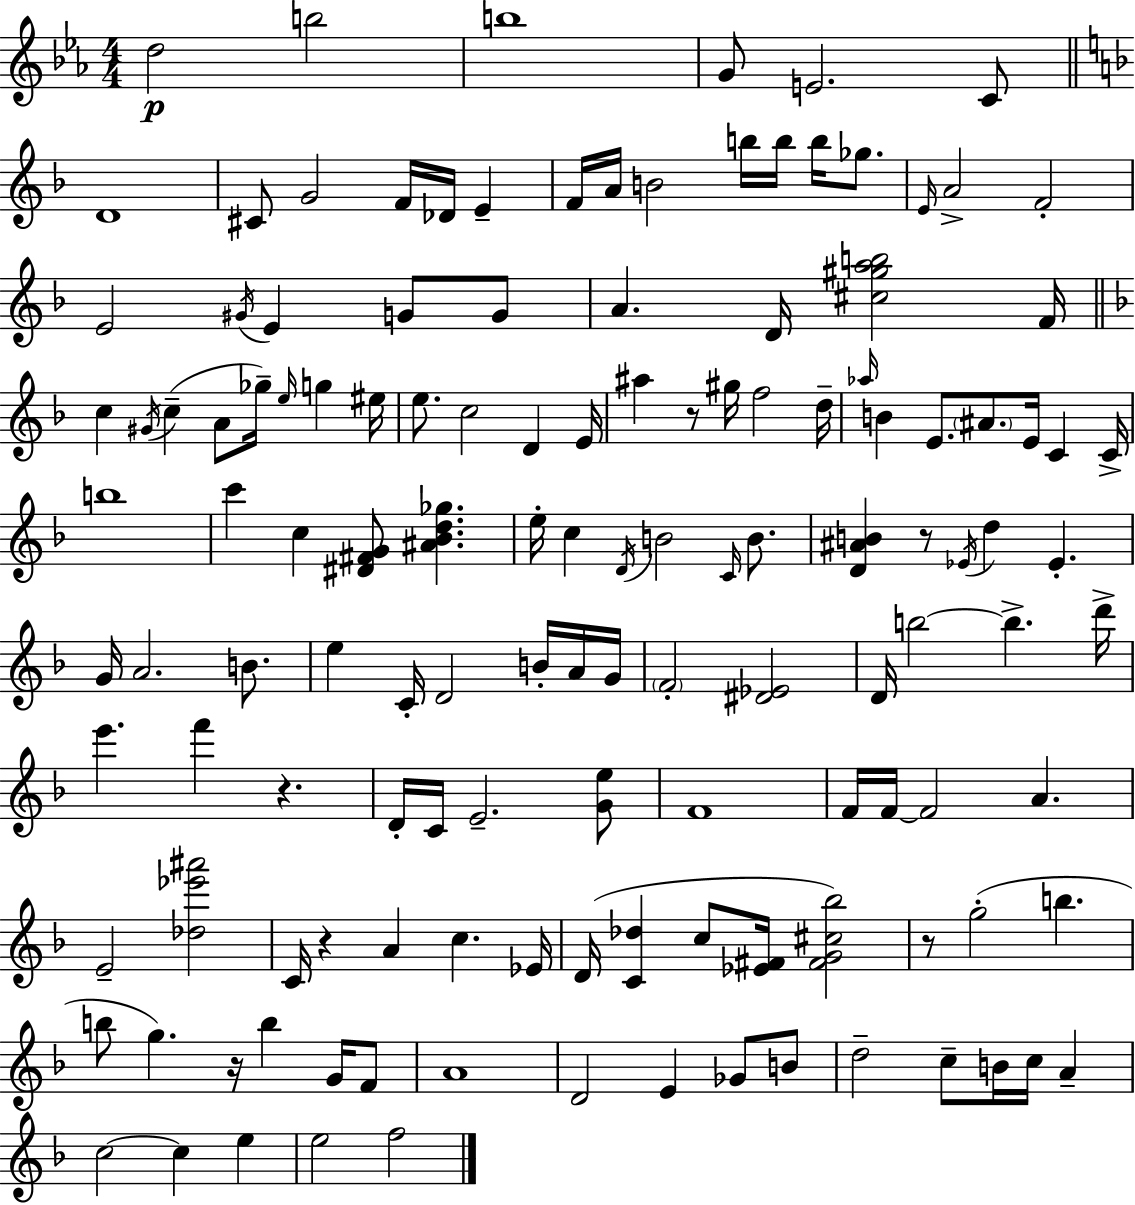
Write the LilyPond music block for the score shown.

{
  \clef treble
  \numericTimeSignature
  \time 4/4
  \key c \minor
  d''2\p b''2 | b''1 | g'8 e'2. c'8 | \bar "||" \break \key f \major d'1 | cis'8 g'2 f'16 des'16 e'4-- | f'16 a'16 b'2 b''16 b''16 b''16 ges''8. | \grace { e'16 } a'2-> f'2-. | \break e'2 \acciaccatura { gis'16 } e'4 g'8 g'8 | a'4. d'16 <cis'' gis'' a'' b''>2 f'16 | \bar "||" \break \key f \major c''4 \acciaccatura { gis'16 }( c''4-- a'8 ges''16--) \grace { e''16 } g''4 eis''16 | e''8. c''2 d'4 e'16 | ais''4 r8 gis''16 f''2 d''16-- | \grace { aes''16 } b'4 e'8. \parenthesize ais'8. e'16 c'4 c'16-> | \break b''1 | c'''4 c''4 <dis' fis' g'>8 <ais' bes' d'' ges''>4. | e''16-. c''4 \acciaccatura { d'16 } b'2 \grace { c'16 } b'8. | <d' ais' b'>4 r8 \acciaccatura { ees'16 } d''4 ees'4.-. | \break g'16 a'2. b'8. | e''4 c'16-. d'2 b'16-. a'16 g'16 | \parenthesize f'2-. <dis' ees'>2 | d'16 b''2~ b''4.-> d'''16-> | \break e'''4. f'''4 r4. | d'16-. c'16 e'2.-- <g' e''>8 | f'1 | f'16 f'16~ f'2 a'4. | \break e'2-- <des'' ees''' ais'''>2 | c'16 r4 a'4 c''4. ees'16 | d'16( <c' des''>4 c''8 <ees' fis'>16 <fis' g' cis'' bes''>2) | r8 g''2-.( b''4. | \break b''8 g''4.) r16 b''4 g'16 f'8 | a'1 | d'2 e'4 ges'8 b'8 | d''2-- c''8-- b'16 c''16 a'4-- | \break c''2~ c''4 e''4 | e''2 f''2 | \bar "|."
}